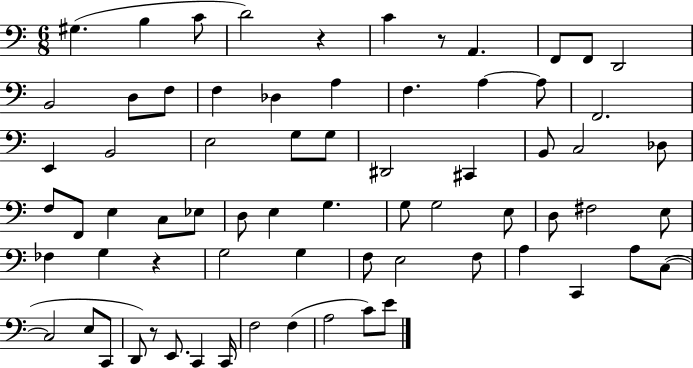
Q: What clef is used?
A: bass